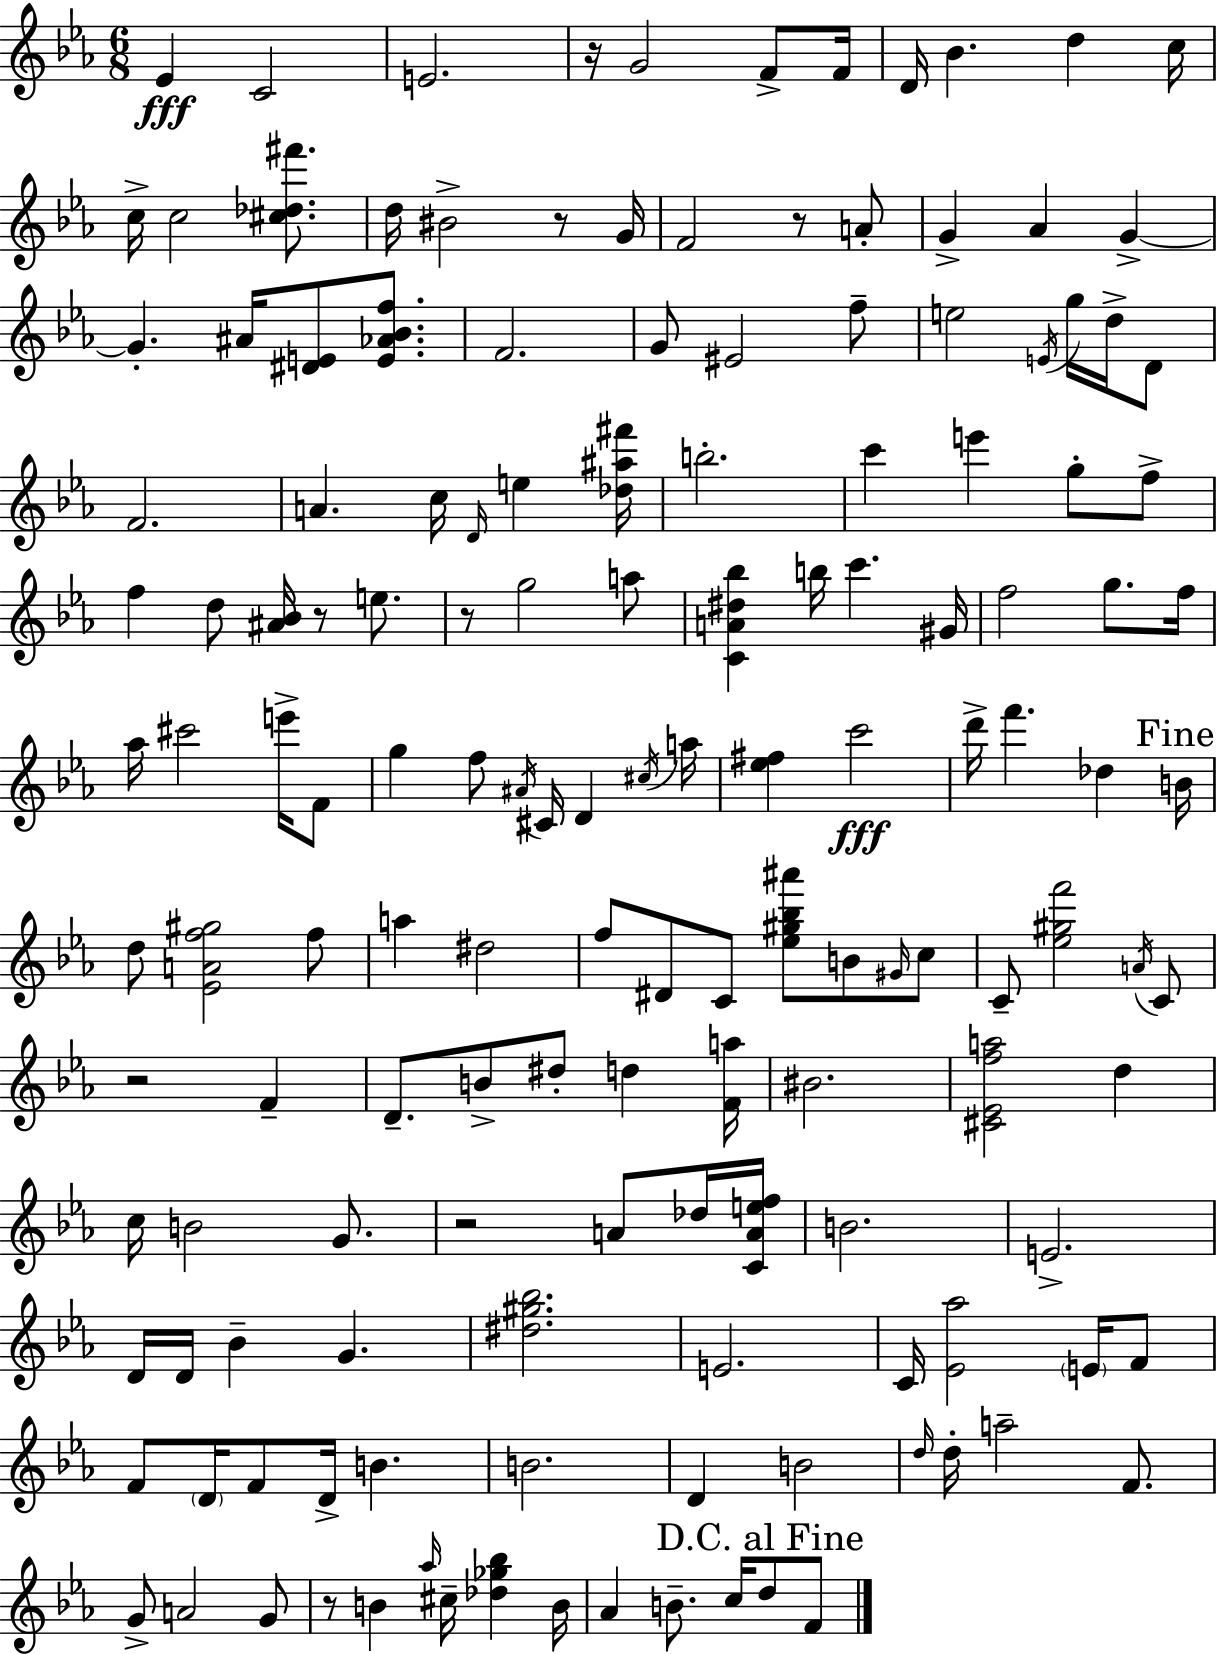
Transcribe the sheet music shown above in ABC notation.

X:1
T:
M:6/8
L:1/8
K:Eb
!fff!E2 C4 | =E6 | z/2 G4 !accent!F F/2 | D/2 B3 d2 c/2 |
!accent!c/2 c4 [^c_d^f']3/2 | d/2 !accent!^B4 z G/2 | F4 z .=A | !accent!G2 A2 !accent!G2- |
.G3 ^A/2 [^D=E] [=E_ABf]3/2 | F6 | G ^E4 !tenuto!f | =e4 {/=E/2} g/2 !accent!d/2 D |
F6 | =A3 c/2 {D/2} =e2 [_d^a^f']/2 | .=b6 | c'2 =e'2 .g !accent!f |
f2 d [^AB]/2 z =e3/2 | z g4 =a | [C=A^db]2 =b/2 c'3 ^G/2 | f4 g3/2 f/2 |
a/2 ^c'4 !accent!=e'/2 F | g2 f {/^A/2} ^C/2 D2 {/^c/2} =a/2 | [e^f]2 !fff!c'4 | !accent!d'/2 f'3 _d2 =B/2 "^Fine"|
d [E=Af^g]4 f | =a2 ^d4 | f ^D C [e^gb^a'] =B {^G/2} c | !tenuto!C [e^gf']4 {/=A/2} C |
z4 !tenuto!F2 | !tenuto!D3/2 !accent!=B .^d =d2 [F=a]/2 | ^B6 | [^CEf=a]4 d2 |
c/2 =B4 G3/2 | z4 =A _d/2 [C=A=ef]/2 | =B6 | !accent!=E6 |
D/2 D/2 !tenuto!B2 G3 | [^d^gb]6 | =E6 | C/2 [Ea]4 =E/2 F |
F D/2 F !accent!D/2 =B3 | =B6 | D2 =B4 | {d/2} .d/2 !tenuto!=a4 F3/2 |
!accent!G =A4 G | z =B2 {a/2} !tenuto!^c/2 [_d_g_b]2 =B/2 | A2 !tenuto!=B3/2 c/2 d F "^D.C. al Fine"|]